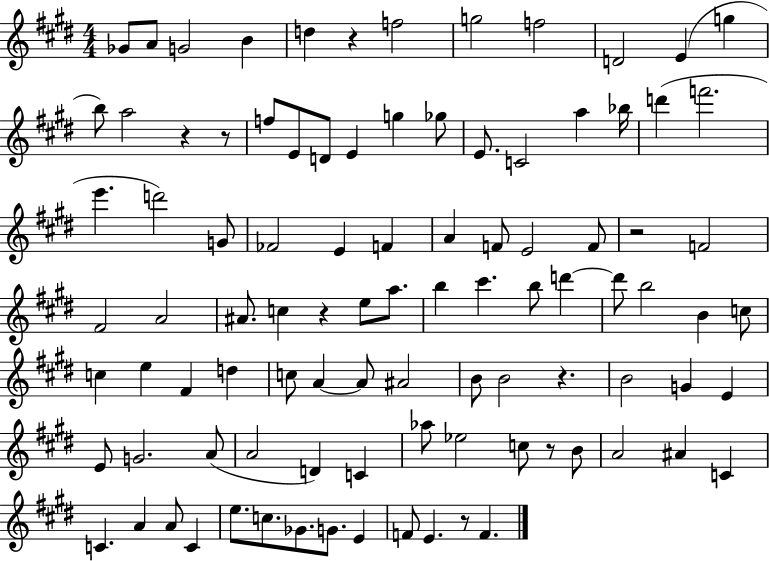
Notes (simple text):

Gb4/e A4/e G4/h B4/q D5/q R/q F5/h G5/h F5/h D4/h E4/q G5/q B5/e A5/h R/q R/e F5/e E4/e D4/e E4/q G5/q Gb5/e E4/e. C4/h A5/q Bb5/s D6/q F6/h. E6/q. D6/h G4/e Fb4/h E4/q F4/q A4/q F4/e E4/h F4/e R/h F4/h F#4/h A4/h A#4/e. C5/q R/q E5/e A5/e. B5/q C#6/q. B5/e D6/q D6/e B5/h B4/q C5/e C5/q E5/q F#4/q D5/q C5/e A4/q A4/e A#4/h B4/e B4/h R/q. B4/h G4/q E4/q E4/e G4/h. A4/e A4/h D4/q C4/q Ab5/e Eb5/h C5/e R/e B4/e A4/h A#4/q C4/q C4/q. A4/q A4/e C4/q E5/e. C5/e. Gb4/e. G4/e. E4/q F4/e E4/q. R/e F4/q.